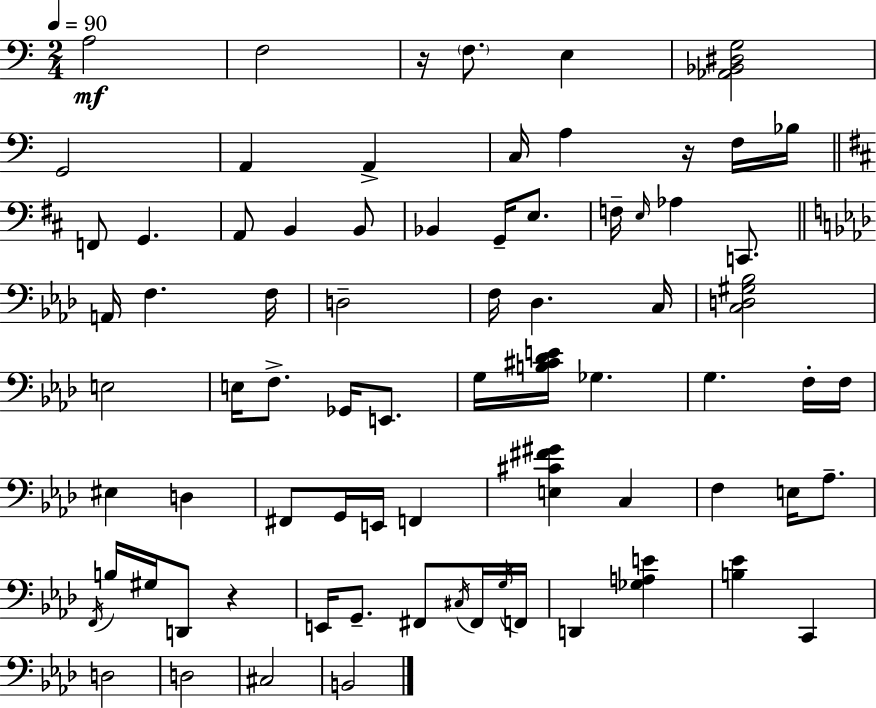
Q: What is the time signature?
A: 2/4